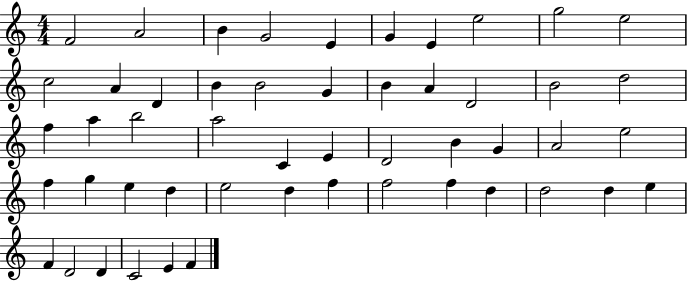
F4/h A4/h B4/q G4/h E4/q G4/q E4/q E5/h G5/h E5/h C5/h A4/q D4/q B4/q B4/h G4/q B4/q A4/q D4/h B4/h D5/h F5/q A5/q B5/h A5/h C4/q E4/q D4/h B4/q G4/q A4/h E5/h F5/q G5/q E5/q D5/q E5/h D5/q F5/q F5/h F5/q D5/q D5/h D5/q E5/q F4/q D4/h D4/q C4/h E4/q F4/q